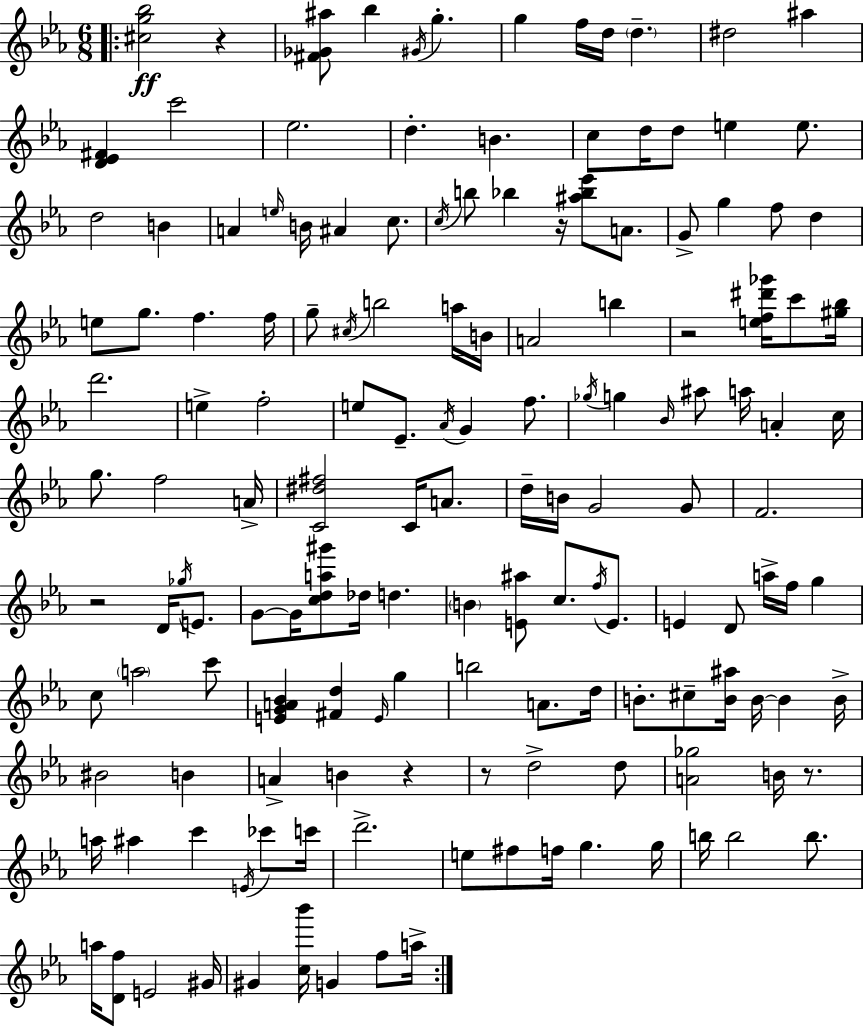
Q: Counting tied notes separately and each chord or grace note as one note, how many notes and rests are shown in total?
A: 150